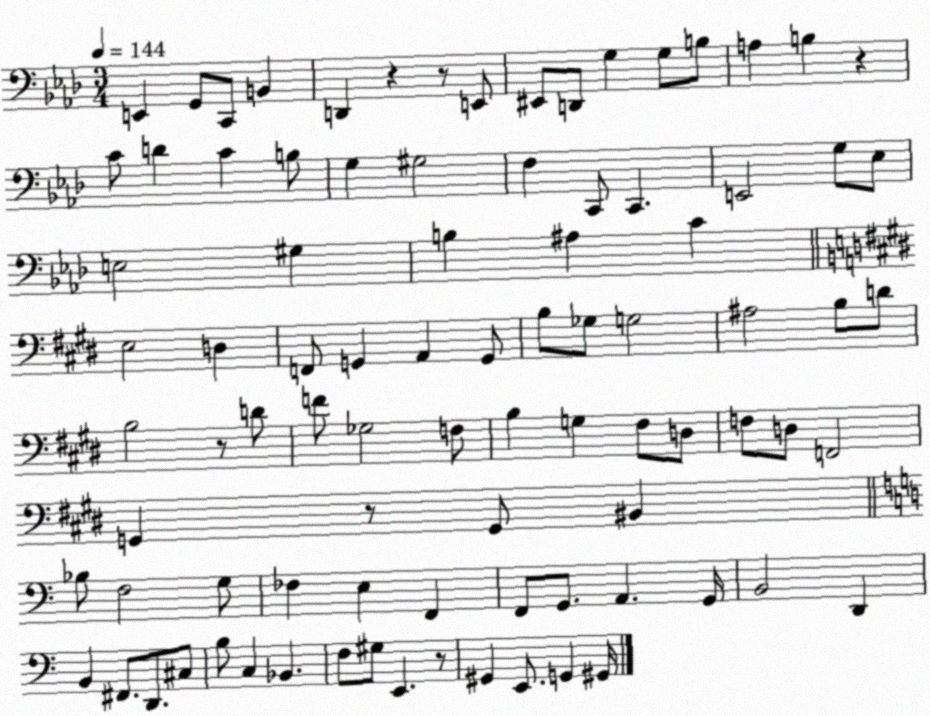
X:1
T:
M:3/4
L:1/8
Q:1/4=144
K:Ab clef=bass
=E,,2 G,, C,, =B,,2 | =D,,2 z2 z =E,, | ^E,, =D,, G,2 G, =B, | =A,2 =B,2 z2 |
C =D2 C2 =B, | G,2 ^G,4 | F,2 C,, C,,3 | =E,,4 G, _E, |
=E,4 ^G,2 | =B,2 ^A,2 C2 ||
K:E clef=bass
E,4 =D,2 | =F,, =G,,2 A,,2 =G,, | B, _G, =G,4 | ^A,4 B, =D |
B,4 z =D | =F _G,4 =F, | B,2 =G,2 F, =D, | =F, =D, =F,,4 |
=G,,2 z =G,, ^B,,2 ||
K:Am clef=bass
_B, F,4 G, | _F,2 E,2 =F,,2 | F,, G,,3/2 A,,3 G,,/2 | B,,4 D,,2 |
B,,2 ^F,,3/2 D,,3/2 ^C, | B, C,2 _B,,3 | F, ^G, E,,3 z | ^G,,2 E,,3/2 =G,,2 ^G,,/2 |]